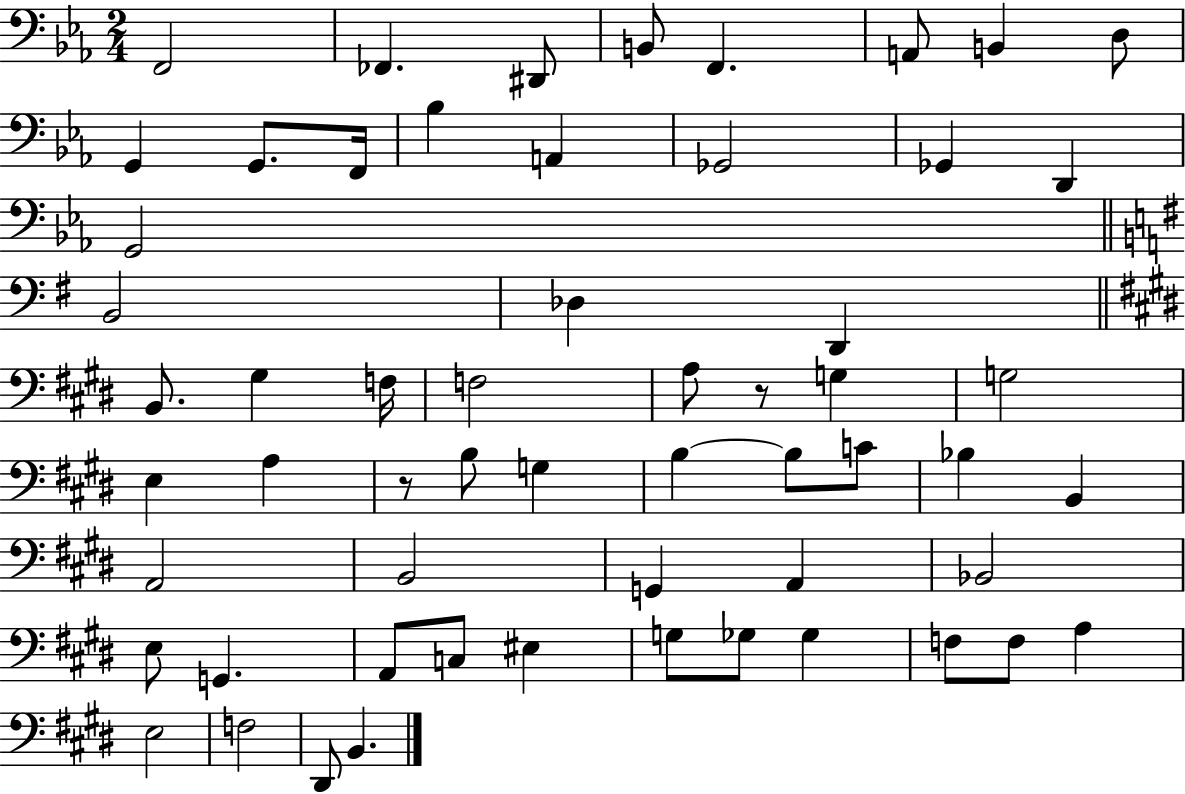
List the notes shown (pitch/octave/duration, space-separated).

F2/h Fb2/q. D#2/e B2/e F2/q. A2/e B2/q D3/e G2/q G2/e. F2/s Bb3/q A2/q Gb2/h Gb2/q D2/q G2/h B2/h Db3/q D2/q B2/e. G#3/q F3/s F3/h A3/e R/e G3/q G3/h E3/q A3/q R/e B3/e G3/q B3/q B3/e C4/e Bb3/q B2/q A2/h B2/h G2/q A2/q Bb2/h E3/e G2/q. A2/e C3/e E#3/q G3/e Gb3/e Gb3/q F3/e F3/e A3/q E3/h F3/h D#2/e B2/q.